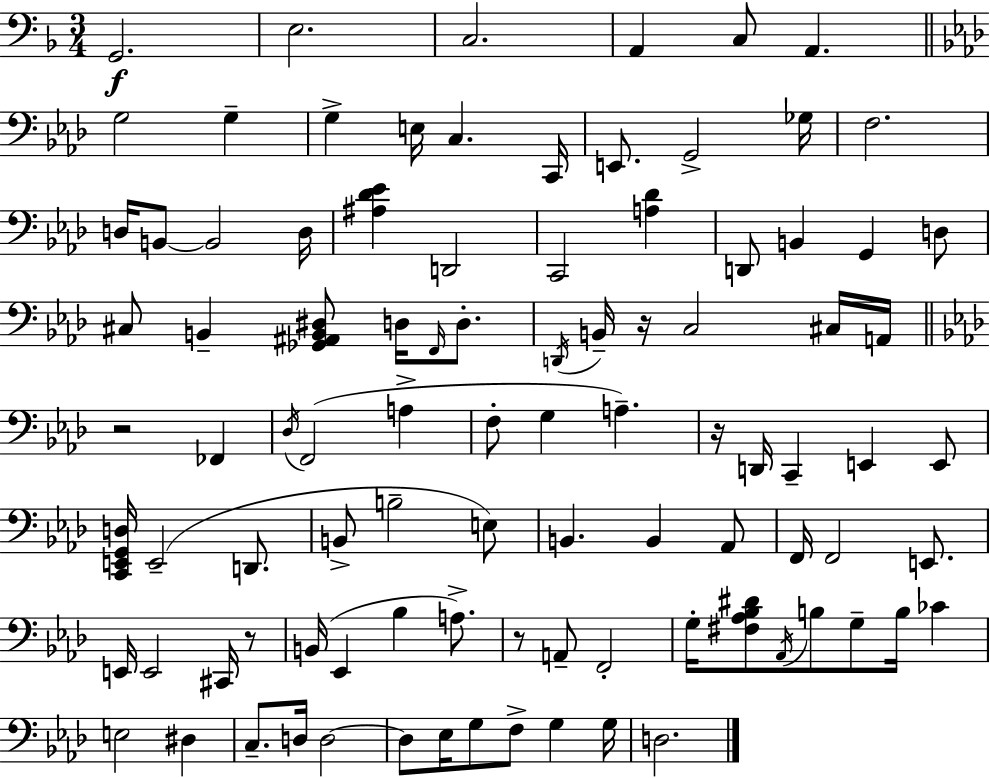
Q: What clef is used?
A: bass